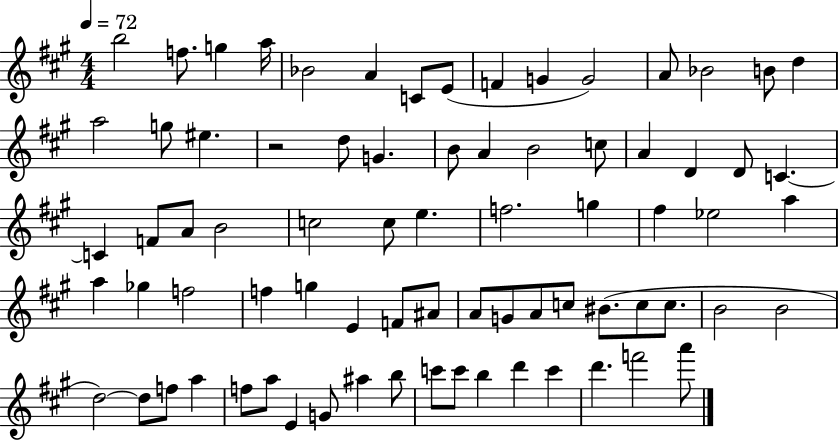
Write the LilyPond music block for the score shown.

{
  \clef treble
  \numericTimeSignature
  \time 4/4
  \key a \major
  \tempo 4 = 72
  b''2 f''8. g''4 a''16 | bes'2 a'4 c'8 e'8( | f'4 g'4 g'2) | a'8 bes'2 b'8 d''4 | \break a''2 g''8 eis''4. | r2 d''8 g'4. | b'8 a'4 b'2 c''8 | a'4 d'4 d'8 c'4.~ | \break c'4 f'8 a'8 b'2 | c''2 c''8 e''4. | f''2. g''4 | fis''4 ees''2 a''4 | \break a''4 ges''4 f''2 | f''4 g''4 e'4 f'8 ais'8 | a'8 g'8 a'8 c''8 bis'8.( c''8 c''8. | b'2 b'2 | \break d''2~) d''8 f''8 a''4 | f''8 a''8 e'4 g'8 ais''4 b''8 | c'''8 c'''8 b''4 d'''4 c'''4 | d'''4. f'''2 a'''8 | \break \bar "|."
}